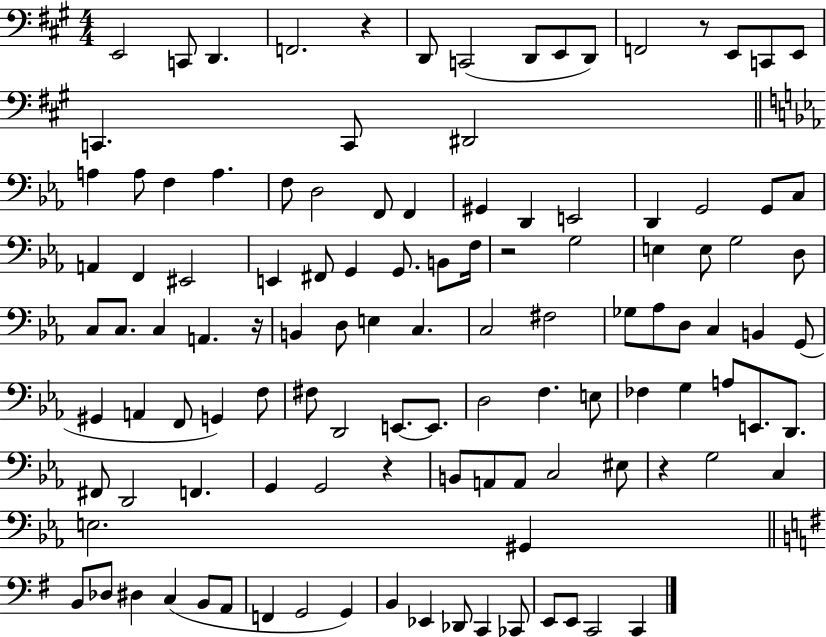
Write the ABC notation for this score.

X:1
T:
M:4/4
L:1/8
K:A clef=bass
E,,4 =C,, D,,3 | =F,,6 z2 | D,, (=C,,4 D,, E,, D,,) | =F,,4 z E,, =C,, E,, |
=C,,3 =C,, ^D,,4 ||
K:Eb clef=bass
=A,2 =A, F,2 =A,3 | F, D,4 F,, F,,2 | ^G,,2 D,,2 =E,,4 | D,,2 G,,4 G,, C, |
=A,,2 F,,2 ^E,,4 | =E,,2 ^F,, G,,2 G,,3/2 =B,, =F,/2 | z4 G,4 | =E,2 =E, G,4 D, |
C, C,3/2 C,2 =A,,3 z/2 | =B,,2 D, =E,2 C,3 | C,4 ^F,4 | _G, A, D, C,2 =B,,2 (=G,, |
^G,,2 =A,,2 F,, =G,,2) F, | ^F, D,,4 =E,,3/2- =E,,3/2 | D,4 F,3 =E, | _F,2 G,2 =A, =E,,3/2 D,,3/2 |
^F,, D,,4 =F,,3 | G,,2 G,,4 z2 | =B,, =A,, =A,, C,4 ^E, | z2 G,4 C,2 |
=E,6 ^G,,2 ||
K:G clef=bass
B,, _D, ^D,2 (C,2 B,, A,, | =F,,2 G,,4 G,,2) | B,,2 _E,,2 _D,, C,,2 _C,, | E,, E,, C,,4 C,,2 |]